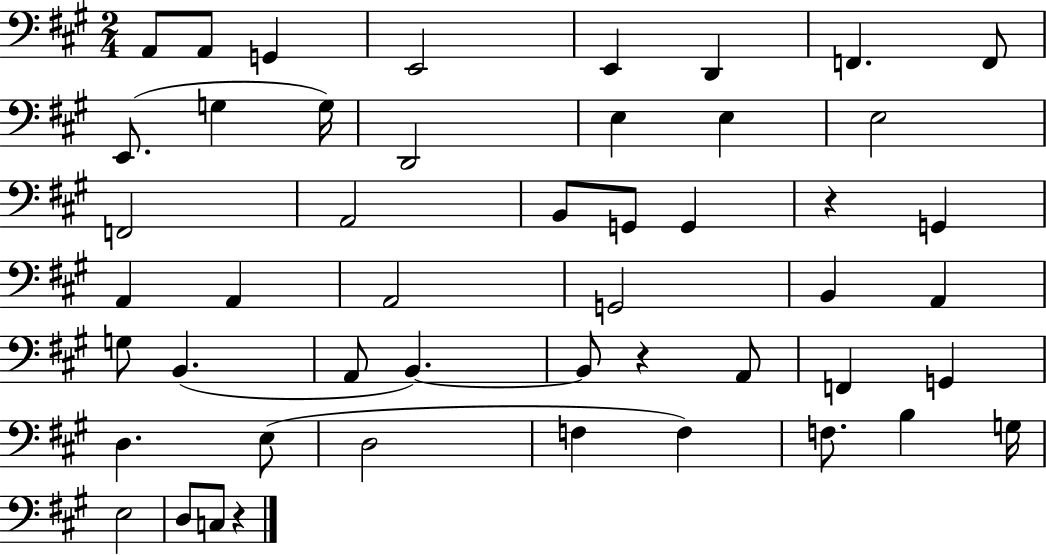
A2/e A2/e G2/q E2/h E2/q D2/q F2/q. F2/e E2/e. G3/q G3/s D2/h E3/q E3/q E3/h F2/h A2/h B2/e G2/e G2/q R/q G2/q A2/q A2/q A2/h G2/h B2/q A2/q G3/e B2/q. A2/e B2/q. B2/e R/q A2/e F2/q G2/q D3/q. E3/e D3/h F3/q F3/q F3/e. B3/q G3/s E3/h D3/e C3/e R/q